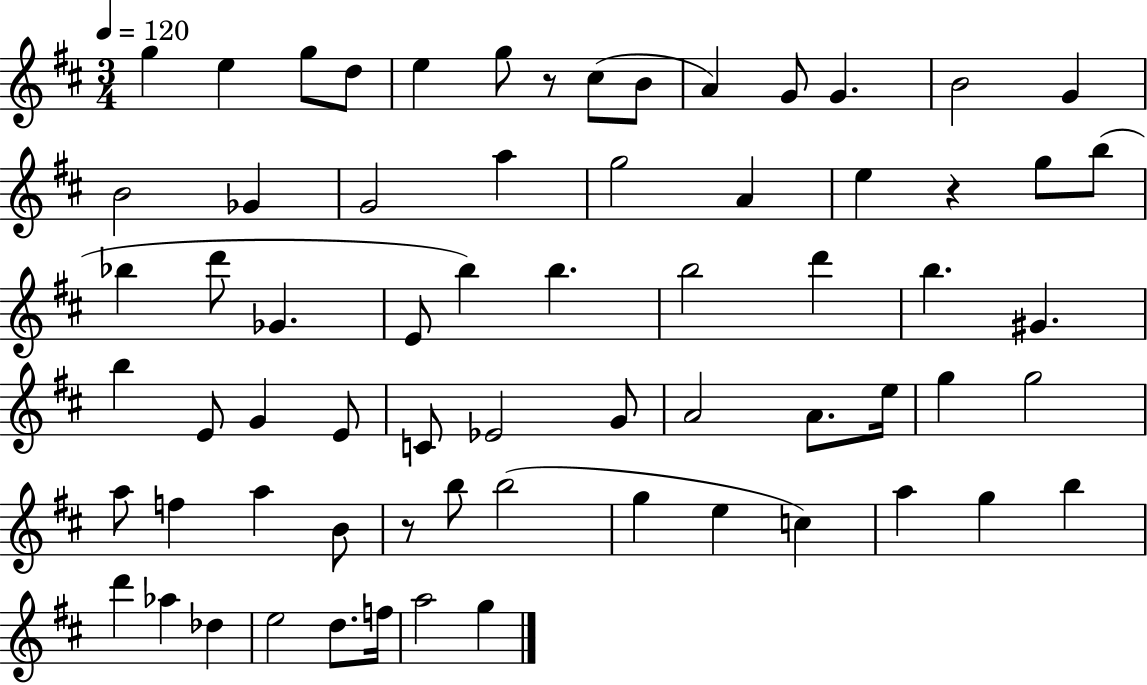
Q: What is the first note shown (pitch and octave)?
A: G5